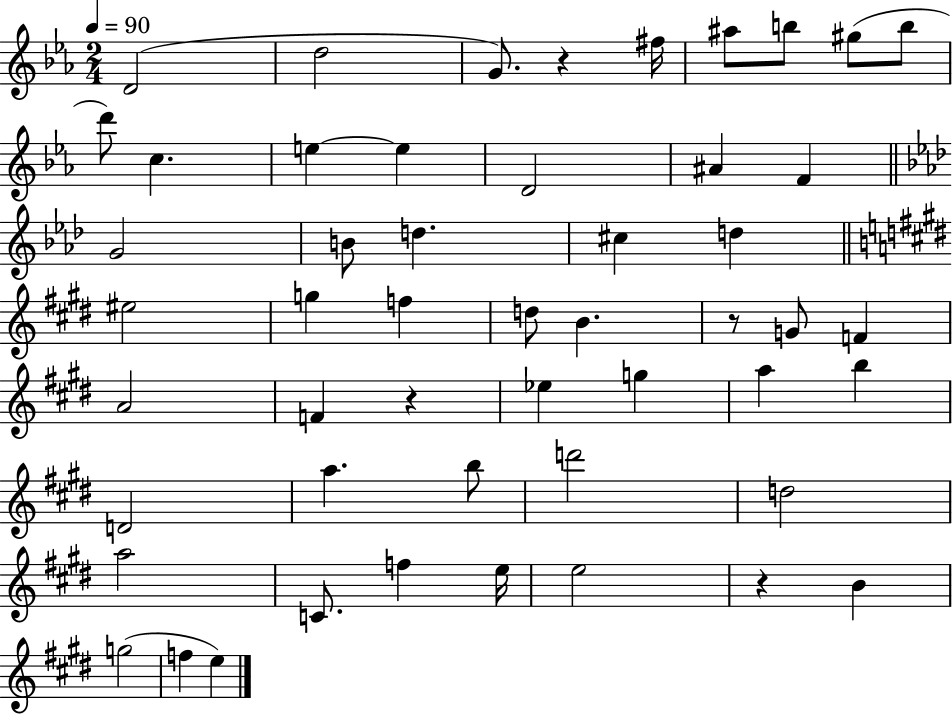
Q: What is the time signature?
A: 2/4